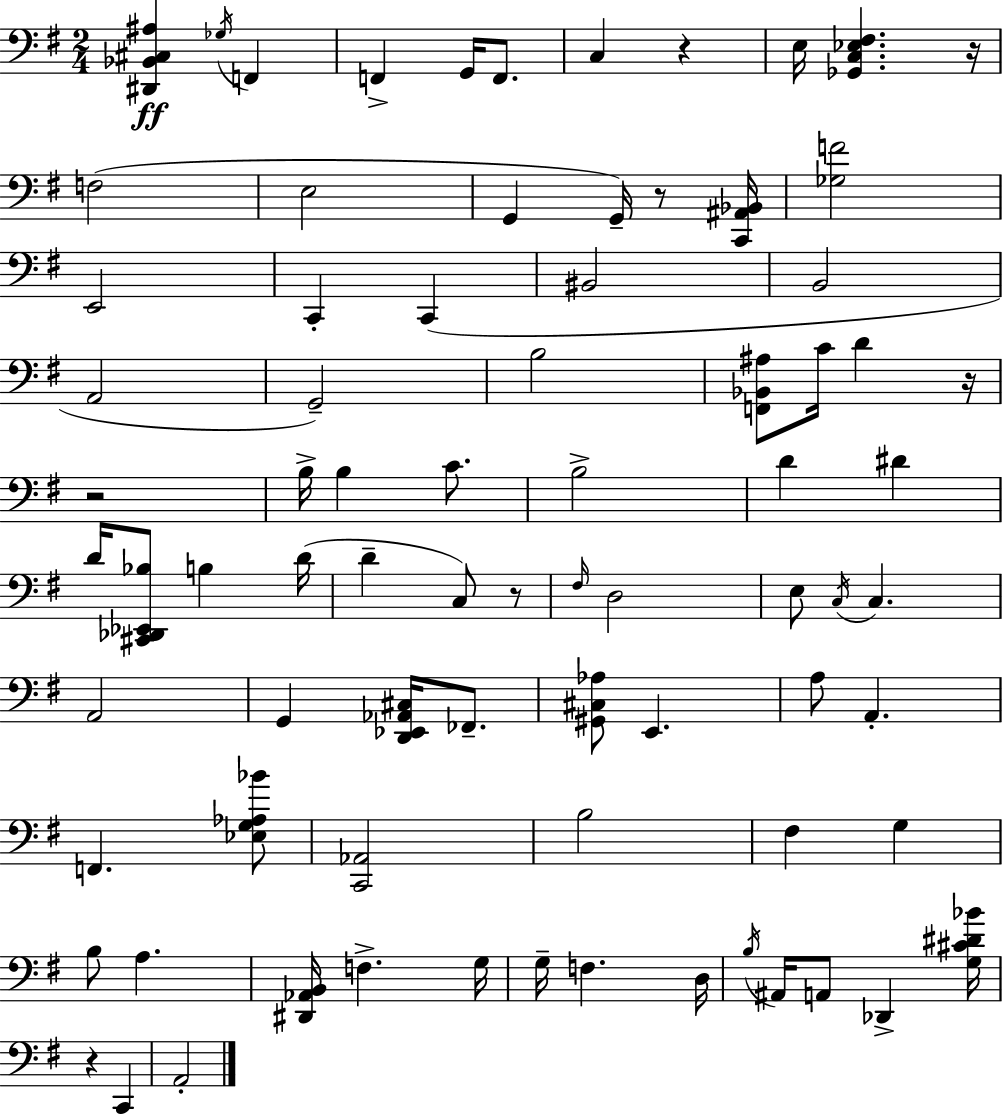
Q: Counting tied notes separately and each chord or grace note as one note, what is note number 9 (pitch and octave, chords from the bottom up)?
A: [Gb2,C3,Eb3,F#3]